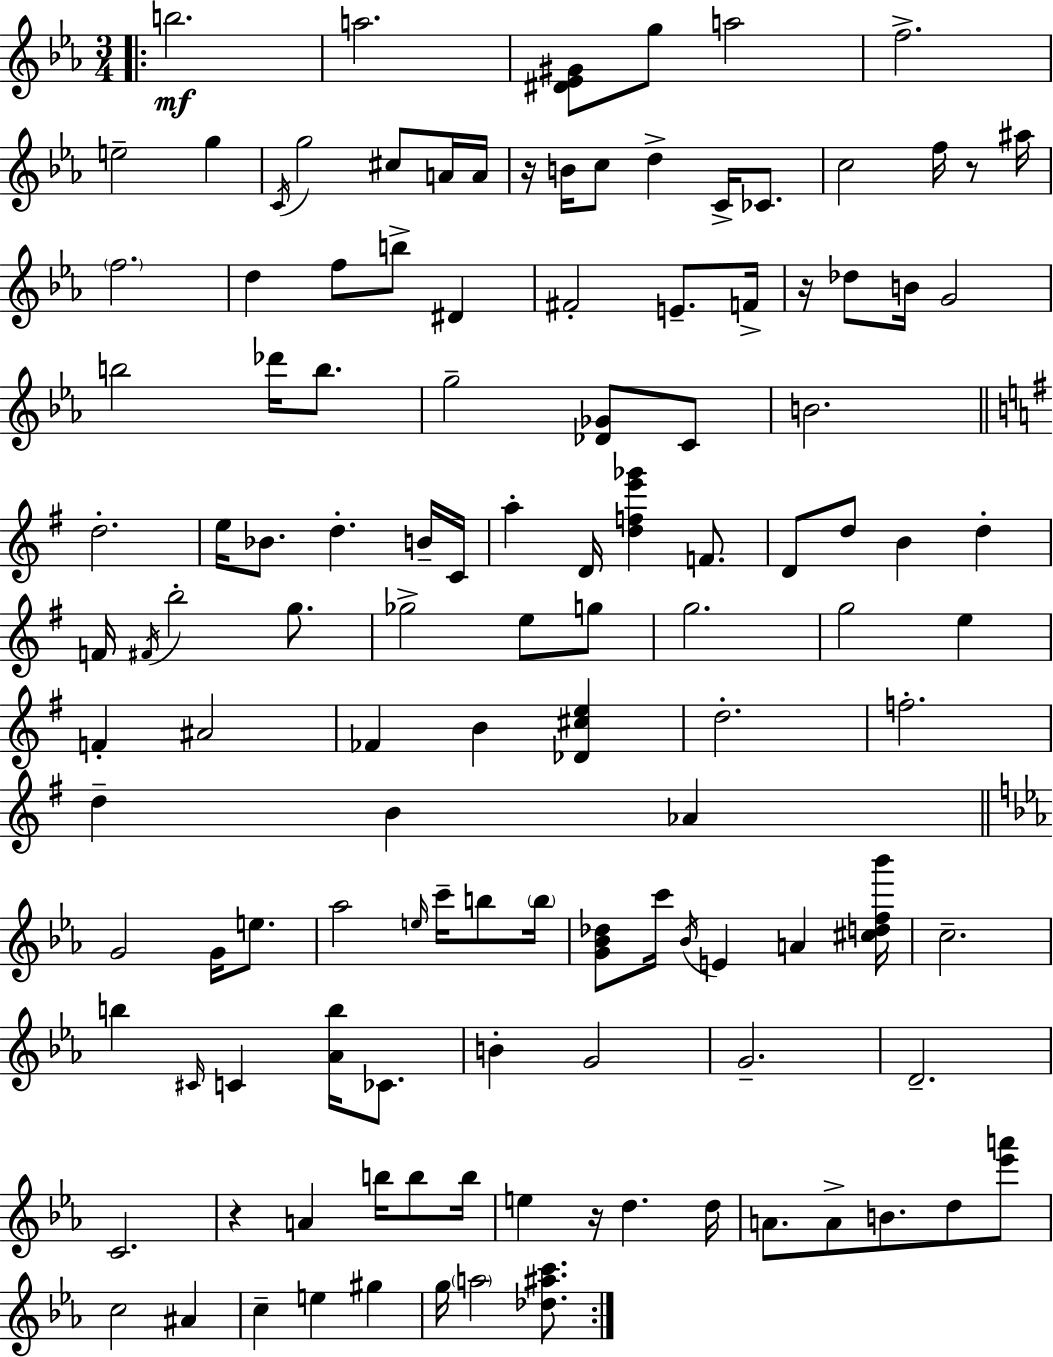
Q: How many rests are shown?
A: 5